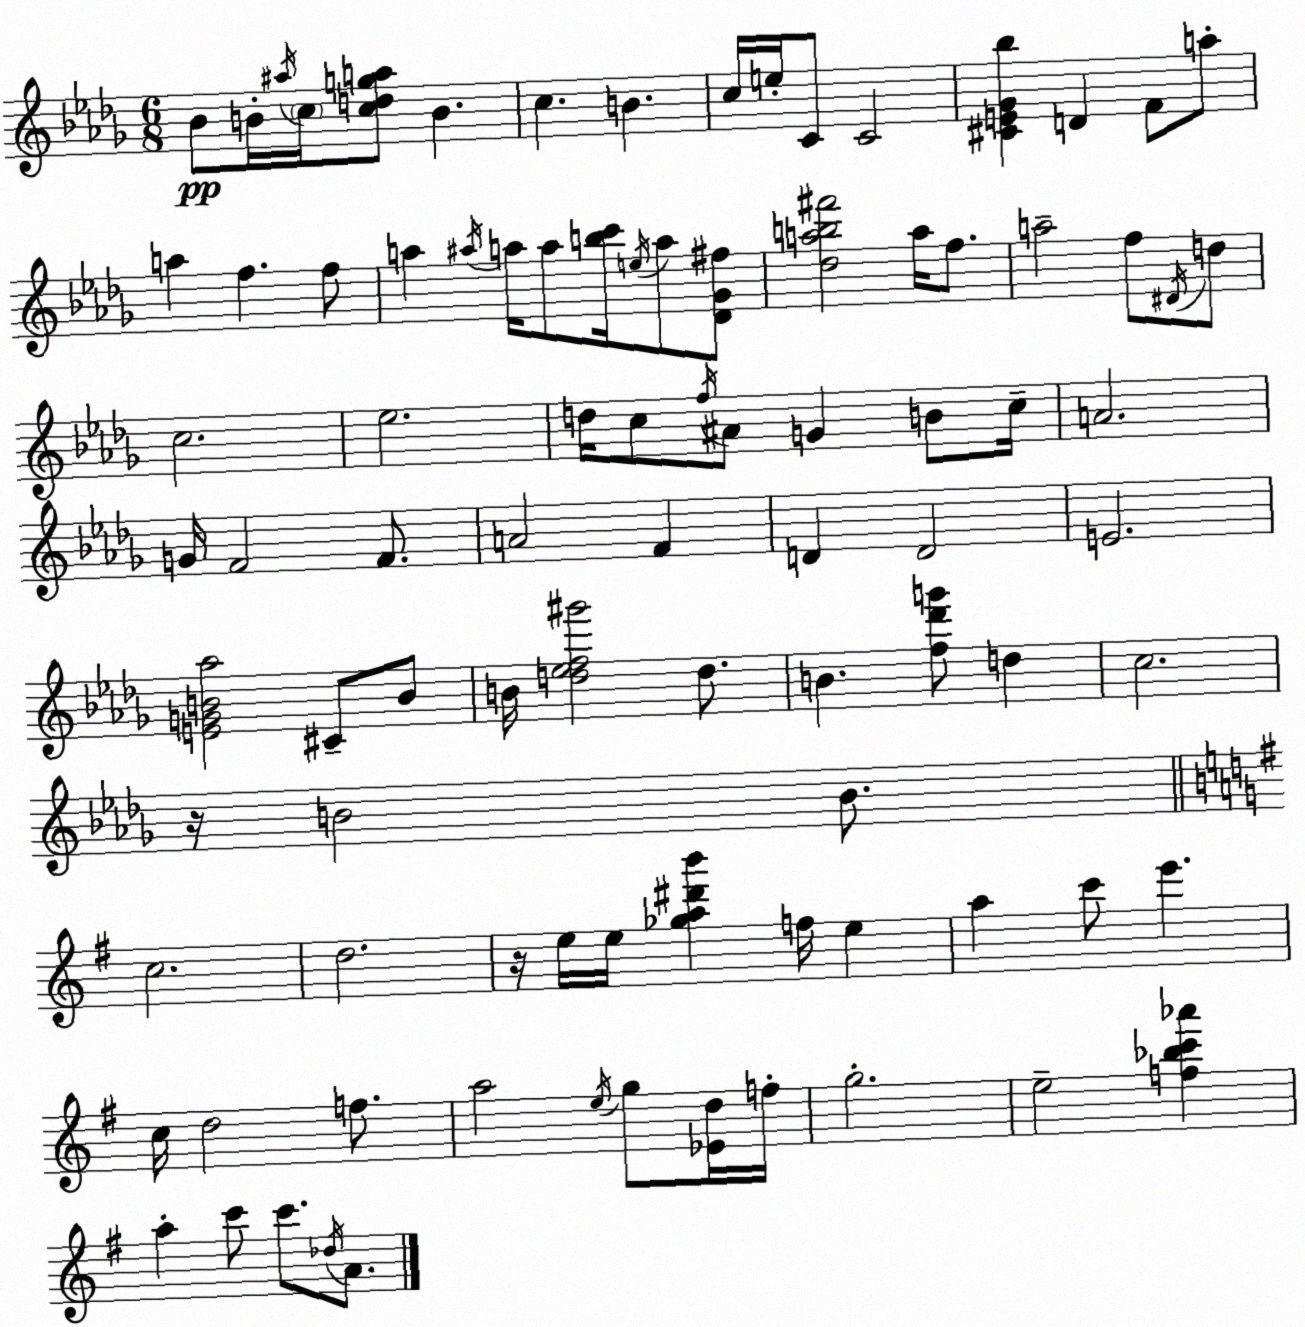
X:1
T:
M:6/8
L:1/8
K:Bbm
!pp!B .=B/2 {/^a/2} c/2 [c=d=g=a] =B3 | c3 =B3 | c/2 .=e/2 C C4 | [^C=EGb]2 =D2 F .=a |
=a2 f3 f | =a2 {/^a/2} =a/2 =a [=bc']/2 {/=e/2} =a [DG^f] | [d=a=b^f']4 =a/2 =f3/2 | !tenuto!=a4 f {/^D/2} =d |
c6 | e6 | =d/2 c {/f/2} ^A =G2 =B !tenuto!c/2 | =A6 |
=G/2 F4 F3/2 | =A4 F2 | =D2 =D4 | =E6 |
[=E=G=Ba]4 !tenuto!^C =B | =B/2 [=def^g']4 =d3/2 | =B3 [fd'=g'] =d2 | c6 |
z/2 =B4 =B3/2 ||
K:Em
c6 | d6 | z/2 e/2 e/2 [_ga^d'b']2 =f/2 e2 | a2 c' e'3 |
c/2 d4 =f3/2 | a4 {/e/2} g [_Ed]/2 .=f/2 | .g6 | !tenuto!e4 [=f_bc'_a']2 |
.a2 c' c'3/2 {/_d/2} A3/2 |]